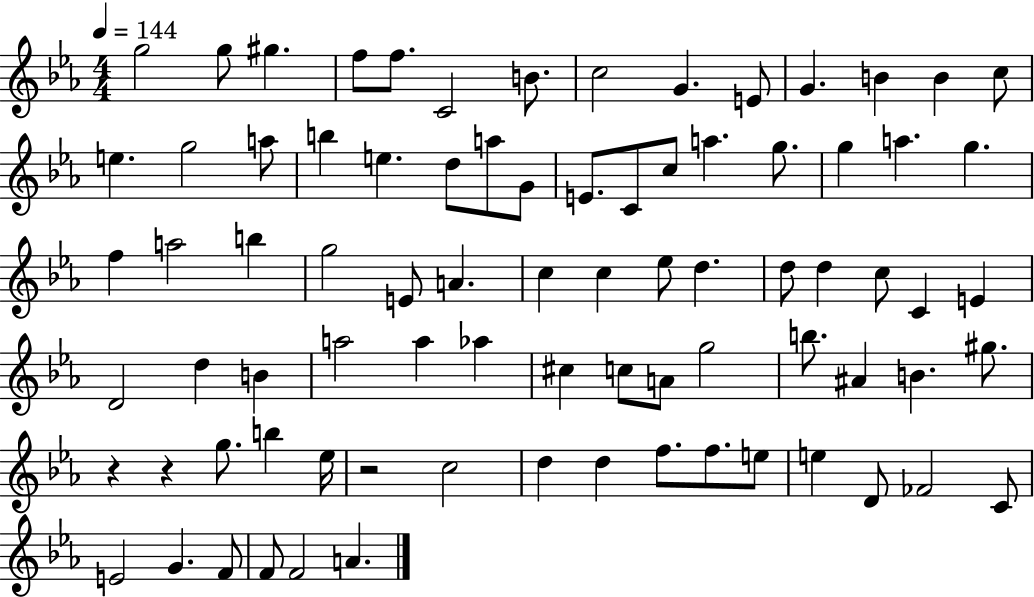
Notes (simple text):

G5/h G5/e G#5/q. F5/e F5/e. C4/h B4/e. C5/h G4/q. E4/e G4/q. B4/q B4/q C5/e E5/q. G5/h A5/e B5/q E5/q. D5/e A5/e G4/e E4/e. C4/e C5/e A5/q. G5/e. G5/q A5/q. G5/q. F5/q A5/h B5/q G5/h E4/e A4/q. C5/q C5/q Eb5/e D5/q. D5/e D5/q C5/e C4/q E4/q D4/h D5/q B4/q A5/h A5/q Ab5/q C#5/q C5/e A4/e G5/h B5/e. A#4/q B4/q. G#5/e. R/q R/q G5/e. B5/q Eb5/s R/h C5/h D5/q D5/q F5/e. F5/e. E5/e E5/q D4/e Fb4/h C4/e E4/h G4/q. F4/e F4/e F4/h A4/q.